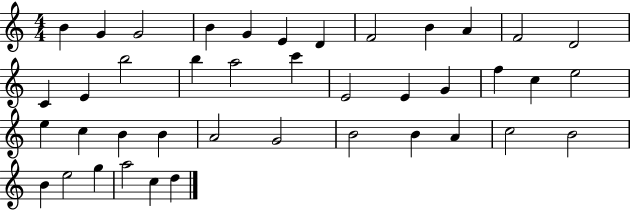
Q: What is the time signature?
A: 4/4